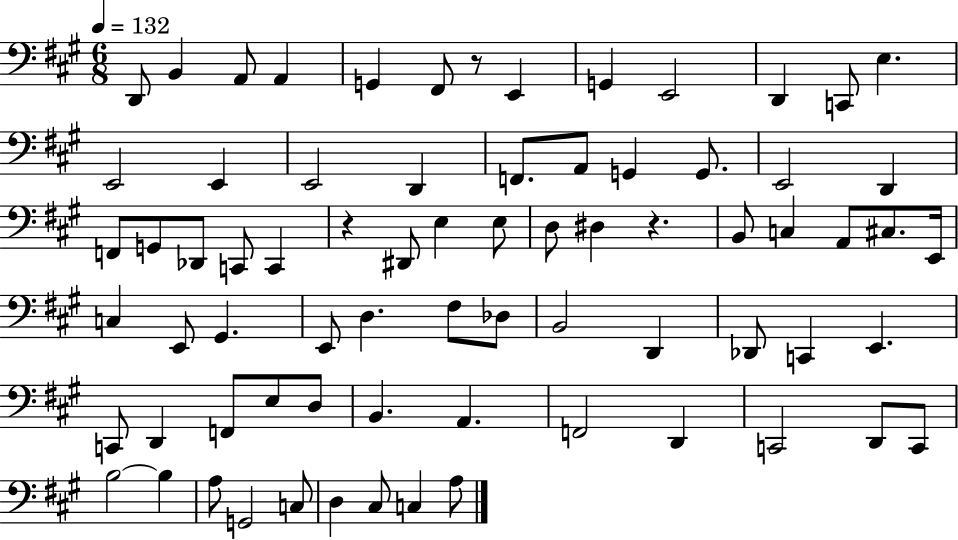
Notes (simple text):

D2/e B2/q A2/e A2/q G2/q F#2/e R/e E2/q G2/q E2/h D2/q C2/e E3/q. E2/h E2/q E2/h D2/q F2/e. A2/e G2/q G2/e. E2/h D2/q F2/e G2/e Db2/e C2/e C2/q R/q D#2/e E3/q E3/e D3/e D#3/q R/q. B2/e C3/q A2/e C#3/e. E2/s C3/q E2/e G#2/q. E2/e D3/q. F#3/e Db3/e B2/h D2/q Db2/e C2/q E2/q. C2/e D2/q F2/e E3/e D3/e B2/q. A2/q. F2/h D2/q C2/h D2/e C2/e B3/h B3/q A3/e G2/h C3/e D3/q C#3/e C3/q A3/e